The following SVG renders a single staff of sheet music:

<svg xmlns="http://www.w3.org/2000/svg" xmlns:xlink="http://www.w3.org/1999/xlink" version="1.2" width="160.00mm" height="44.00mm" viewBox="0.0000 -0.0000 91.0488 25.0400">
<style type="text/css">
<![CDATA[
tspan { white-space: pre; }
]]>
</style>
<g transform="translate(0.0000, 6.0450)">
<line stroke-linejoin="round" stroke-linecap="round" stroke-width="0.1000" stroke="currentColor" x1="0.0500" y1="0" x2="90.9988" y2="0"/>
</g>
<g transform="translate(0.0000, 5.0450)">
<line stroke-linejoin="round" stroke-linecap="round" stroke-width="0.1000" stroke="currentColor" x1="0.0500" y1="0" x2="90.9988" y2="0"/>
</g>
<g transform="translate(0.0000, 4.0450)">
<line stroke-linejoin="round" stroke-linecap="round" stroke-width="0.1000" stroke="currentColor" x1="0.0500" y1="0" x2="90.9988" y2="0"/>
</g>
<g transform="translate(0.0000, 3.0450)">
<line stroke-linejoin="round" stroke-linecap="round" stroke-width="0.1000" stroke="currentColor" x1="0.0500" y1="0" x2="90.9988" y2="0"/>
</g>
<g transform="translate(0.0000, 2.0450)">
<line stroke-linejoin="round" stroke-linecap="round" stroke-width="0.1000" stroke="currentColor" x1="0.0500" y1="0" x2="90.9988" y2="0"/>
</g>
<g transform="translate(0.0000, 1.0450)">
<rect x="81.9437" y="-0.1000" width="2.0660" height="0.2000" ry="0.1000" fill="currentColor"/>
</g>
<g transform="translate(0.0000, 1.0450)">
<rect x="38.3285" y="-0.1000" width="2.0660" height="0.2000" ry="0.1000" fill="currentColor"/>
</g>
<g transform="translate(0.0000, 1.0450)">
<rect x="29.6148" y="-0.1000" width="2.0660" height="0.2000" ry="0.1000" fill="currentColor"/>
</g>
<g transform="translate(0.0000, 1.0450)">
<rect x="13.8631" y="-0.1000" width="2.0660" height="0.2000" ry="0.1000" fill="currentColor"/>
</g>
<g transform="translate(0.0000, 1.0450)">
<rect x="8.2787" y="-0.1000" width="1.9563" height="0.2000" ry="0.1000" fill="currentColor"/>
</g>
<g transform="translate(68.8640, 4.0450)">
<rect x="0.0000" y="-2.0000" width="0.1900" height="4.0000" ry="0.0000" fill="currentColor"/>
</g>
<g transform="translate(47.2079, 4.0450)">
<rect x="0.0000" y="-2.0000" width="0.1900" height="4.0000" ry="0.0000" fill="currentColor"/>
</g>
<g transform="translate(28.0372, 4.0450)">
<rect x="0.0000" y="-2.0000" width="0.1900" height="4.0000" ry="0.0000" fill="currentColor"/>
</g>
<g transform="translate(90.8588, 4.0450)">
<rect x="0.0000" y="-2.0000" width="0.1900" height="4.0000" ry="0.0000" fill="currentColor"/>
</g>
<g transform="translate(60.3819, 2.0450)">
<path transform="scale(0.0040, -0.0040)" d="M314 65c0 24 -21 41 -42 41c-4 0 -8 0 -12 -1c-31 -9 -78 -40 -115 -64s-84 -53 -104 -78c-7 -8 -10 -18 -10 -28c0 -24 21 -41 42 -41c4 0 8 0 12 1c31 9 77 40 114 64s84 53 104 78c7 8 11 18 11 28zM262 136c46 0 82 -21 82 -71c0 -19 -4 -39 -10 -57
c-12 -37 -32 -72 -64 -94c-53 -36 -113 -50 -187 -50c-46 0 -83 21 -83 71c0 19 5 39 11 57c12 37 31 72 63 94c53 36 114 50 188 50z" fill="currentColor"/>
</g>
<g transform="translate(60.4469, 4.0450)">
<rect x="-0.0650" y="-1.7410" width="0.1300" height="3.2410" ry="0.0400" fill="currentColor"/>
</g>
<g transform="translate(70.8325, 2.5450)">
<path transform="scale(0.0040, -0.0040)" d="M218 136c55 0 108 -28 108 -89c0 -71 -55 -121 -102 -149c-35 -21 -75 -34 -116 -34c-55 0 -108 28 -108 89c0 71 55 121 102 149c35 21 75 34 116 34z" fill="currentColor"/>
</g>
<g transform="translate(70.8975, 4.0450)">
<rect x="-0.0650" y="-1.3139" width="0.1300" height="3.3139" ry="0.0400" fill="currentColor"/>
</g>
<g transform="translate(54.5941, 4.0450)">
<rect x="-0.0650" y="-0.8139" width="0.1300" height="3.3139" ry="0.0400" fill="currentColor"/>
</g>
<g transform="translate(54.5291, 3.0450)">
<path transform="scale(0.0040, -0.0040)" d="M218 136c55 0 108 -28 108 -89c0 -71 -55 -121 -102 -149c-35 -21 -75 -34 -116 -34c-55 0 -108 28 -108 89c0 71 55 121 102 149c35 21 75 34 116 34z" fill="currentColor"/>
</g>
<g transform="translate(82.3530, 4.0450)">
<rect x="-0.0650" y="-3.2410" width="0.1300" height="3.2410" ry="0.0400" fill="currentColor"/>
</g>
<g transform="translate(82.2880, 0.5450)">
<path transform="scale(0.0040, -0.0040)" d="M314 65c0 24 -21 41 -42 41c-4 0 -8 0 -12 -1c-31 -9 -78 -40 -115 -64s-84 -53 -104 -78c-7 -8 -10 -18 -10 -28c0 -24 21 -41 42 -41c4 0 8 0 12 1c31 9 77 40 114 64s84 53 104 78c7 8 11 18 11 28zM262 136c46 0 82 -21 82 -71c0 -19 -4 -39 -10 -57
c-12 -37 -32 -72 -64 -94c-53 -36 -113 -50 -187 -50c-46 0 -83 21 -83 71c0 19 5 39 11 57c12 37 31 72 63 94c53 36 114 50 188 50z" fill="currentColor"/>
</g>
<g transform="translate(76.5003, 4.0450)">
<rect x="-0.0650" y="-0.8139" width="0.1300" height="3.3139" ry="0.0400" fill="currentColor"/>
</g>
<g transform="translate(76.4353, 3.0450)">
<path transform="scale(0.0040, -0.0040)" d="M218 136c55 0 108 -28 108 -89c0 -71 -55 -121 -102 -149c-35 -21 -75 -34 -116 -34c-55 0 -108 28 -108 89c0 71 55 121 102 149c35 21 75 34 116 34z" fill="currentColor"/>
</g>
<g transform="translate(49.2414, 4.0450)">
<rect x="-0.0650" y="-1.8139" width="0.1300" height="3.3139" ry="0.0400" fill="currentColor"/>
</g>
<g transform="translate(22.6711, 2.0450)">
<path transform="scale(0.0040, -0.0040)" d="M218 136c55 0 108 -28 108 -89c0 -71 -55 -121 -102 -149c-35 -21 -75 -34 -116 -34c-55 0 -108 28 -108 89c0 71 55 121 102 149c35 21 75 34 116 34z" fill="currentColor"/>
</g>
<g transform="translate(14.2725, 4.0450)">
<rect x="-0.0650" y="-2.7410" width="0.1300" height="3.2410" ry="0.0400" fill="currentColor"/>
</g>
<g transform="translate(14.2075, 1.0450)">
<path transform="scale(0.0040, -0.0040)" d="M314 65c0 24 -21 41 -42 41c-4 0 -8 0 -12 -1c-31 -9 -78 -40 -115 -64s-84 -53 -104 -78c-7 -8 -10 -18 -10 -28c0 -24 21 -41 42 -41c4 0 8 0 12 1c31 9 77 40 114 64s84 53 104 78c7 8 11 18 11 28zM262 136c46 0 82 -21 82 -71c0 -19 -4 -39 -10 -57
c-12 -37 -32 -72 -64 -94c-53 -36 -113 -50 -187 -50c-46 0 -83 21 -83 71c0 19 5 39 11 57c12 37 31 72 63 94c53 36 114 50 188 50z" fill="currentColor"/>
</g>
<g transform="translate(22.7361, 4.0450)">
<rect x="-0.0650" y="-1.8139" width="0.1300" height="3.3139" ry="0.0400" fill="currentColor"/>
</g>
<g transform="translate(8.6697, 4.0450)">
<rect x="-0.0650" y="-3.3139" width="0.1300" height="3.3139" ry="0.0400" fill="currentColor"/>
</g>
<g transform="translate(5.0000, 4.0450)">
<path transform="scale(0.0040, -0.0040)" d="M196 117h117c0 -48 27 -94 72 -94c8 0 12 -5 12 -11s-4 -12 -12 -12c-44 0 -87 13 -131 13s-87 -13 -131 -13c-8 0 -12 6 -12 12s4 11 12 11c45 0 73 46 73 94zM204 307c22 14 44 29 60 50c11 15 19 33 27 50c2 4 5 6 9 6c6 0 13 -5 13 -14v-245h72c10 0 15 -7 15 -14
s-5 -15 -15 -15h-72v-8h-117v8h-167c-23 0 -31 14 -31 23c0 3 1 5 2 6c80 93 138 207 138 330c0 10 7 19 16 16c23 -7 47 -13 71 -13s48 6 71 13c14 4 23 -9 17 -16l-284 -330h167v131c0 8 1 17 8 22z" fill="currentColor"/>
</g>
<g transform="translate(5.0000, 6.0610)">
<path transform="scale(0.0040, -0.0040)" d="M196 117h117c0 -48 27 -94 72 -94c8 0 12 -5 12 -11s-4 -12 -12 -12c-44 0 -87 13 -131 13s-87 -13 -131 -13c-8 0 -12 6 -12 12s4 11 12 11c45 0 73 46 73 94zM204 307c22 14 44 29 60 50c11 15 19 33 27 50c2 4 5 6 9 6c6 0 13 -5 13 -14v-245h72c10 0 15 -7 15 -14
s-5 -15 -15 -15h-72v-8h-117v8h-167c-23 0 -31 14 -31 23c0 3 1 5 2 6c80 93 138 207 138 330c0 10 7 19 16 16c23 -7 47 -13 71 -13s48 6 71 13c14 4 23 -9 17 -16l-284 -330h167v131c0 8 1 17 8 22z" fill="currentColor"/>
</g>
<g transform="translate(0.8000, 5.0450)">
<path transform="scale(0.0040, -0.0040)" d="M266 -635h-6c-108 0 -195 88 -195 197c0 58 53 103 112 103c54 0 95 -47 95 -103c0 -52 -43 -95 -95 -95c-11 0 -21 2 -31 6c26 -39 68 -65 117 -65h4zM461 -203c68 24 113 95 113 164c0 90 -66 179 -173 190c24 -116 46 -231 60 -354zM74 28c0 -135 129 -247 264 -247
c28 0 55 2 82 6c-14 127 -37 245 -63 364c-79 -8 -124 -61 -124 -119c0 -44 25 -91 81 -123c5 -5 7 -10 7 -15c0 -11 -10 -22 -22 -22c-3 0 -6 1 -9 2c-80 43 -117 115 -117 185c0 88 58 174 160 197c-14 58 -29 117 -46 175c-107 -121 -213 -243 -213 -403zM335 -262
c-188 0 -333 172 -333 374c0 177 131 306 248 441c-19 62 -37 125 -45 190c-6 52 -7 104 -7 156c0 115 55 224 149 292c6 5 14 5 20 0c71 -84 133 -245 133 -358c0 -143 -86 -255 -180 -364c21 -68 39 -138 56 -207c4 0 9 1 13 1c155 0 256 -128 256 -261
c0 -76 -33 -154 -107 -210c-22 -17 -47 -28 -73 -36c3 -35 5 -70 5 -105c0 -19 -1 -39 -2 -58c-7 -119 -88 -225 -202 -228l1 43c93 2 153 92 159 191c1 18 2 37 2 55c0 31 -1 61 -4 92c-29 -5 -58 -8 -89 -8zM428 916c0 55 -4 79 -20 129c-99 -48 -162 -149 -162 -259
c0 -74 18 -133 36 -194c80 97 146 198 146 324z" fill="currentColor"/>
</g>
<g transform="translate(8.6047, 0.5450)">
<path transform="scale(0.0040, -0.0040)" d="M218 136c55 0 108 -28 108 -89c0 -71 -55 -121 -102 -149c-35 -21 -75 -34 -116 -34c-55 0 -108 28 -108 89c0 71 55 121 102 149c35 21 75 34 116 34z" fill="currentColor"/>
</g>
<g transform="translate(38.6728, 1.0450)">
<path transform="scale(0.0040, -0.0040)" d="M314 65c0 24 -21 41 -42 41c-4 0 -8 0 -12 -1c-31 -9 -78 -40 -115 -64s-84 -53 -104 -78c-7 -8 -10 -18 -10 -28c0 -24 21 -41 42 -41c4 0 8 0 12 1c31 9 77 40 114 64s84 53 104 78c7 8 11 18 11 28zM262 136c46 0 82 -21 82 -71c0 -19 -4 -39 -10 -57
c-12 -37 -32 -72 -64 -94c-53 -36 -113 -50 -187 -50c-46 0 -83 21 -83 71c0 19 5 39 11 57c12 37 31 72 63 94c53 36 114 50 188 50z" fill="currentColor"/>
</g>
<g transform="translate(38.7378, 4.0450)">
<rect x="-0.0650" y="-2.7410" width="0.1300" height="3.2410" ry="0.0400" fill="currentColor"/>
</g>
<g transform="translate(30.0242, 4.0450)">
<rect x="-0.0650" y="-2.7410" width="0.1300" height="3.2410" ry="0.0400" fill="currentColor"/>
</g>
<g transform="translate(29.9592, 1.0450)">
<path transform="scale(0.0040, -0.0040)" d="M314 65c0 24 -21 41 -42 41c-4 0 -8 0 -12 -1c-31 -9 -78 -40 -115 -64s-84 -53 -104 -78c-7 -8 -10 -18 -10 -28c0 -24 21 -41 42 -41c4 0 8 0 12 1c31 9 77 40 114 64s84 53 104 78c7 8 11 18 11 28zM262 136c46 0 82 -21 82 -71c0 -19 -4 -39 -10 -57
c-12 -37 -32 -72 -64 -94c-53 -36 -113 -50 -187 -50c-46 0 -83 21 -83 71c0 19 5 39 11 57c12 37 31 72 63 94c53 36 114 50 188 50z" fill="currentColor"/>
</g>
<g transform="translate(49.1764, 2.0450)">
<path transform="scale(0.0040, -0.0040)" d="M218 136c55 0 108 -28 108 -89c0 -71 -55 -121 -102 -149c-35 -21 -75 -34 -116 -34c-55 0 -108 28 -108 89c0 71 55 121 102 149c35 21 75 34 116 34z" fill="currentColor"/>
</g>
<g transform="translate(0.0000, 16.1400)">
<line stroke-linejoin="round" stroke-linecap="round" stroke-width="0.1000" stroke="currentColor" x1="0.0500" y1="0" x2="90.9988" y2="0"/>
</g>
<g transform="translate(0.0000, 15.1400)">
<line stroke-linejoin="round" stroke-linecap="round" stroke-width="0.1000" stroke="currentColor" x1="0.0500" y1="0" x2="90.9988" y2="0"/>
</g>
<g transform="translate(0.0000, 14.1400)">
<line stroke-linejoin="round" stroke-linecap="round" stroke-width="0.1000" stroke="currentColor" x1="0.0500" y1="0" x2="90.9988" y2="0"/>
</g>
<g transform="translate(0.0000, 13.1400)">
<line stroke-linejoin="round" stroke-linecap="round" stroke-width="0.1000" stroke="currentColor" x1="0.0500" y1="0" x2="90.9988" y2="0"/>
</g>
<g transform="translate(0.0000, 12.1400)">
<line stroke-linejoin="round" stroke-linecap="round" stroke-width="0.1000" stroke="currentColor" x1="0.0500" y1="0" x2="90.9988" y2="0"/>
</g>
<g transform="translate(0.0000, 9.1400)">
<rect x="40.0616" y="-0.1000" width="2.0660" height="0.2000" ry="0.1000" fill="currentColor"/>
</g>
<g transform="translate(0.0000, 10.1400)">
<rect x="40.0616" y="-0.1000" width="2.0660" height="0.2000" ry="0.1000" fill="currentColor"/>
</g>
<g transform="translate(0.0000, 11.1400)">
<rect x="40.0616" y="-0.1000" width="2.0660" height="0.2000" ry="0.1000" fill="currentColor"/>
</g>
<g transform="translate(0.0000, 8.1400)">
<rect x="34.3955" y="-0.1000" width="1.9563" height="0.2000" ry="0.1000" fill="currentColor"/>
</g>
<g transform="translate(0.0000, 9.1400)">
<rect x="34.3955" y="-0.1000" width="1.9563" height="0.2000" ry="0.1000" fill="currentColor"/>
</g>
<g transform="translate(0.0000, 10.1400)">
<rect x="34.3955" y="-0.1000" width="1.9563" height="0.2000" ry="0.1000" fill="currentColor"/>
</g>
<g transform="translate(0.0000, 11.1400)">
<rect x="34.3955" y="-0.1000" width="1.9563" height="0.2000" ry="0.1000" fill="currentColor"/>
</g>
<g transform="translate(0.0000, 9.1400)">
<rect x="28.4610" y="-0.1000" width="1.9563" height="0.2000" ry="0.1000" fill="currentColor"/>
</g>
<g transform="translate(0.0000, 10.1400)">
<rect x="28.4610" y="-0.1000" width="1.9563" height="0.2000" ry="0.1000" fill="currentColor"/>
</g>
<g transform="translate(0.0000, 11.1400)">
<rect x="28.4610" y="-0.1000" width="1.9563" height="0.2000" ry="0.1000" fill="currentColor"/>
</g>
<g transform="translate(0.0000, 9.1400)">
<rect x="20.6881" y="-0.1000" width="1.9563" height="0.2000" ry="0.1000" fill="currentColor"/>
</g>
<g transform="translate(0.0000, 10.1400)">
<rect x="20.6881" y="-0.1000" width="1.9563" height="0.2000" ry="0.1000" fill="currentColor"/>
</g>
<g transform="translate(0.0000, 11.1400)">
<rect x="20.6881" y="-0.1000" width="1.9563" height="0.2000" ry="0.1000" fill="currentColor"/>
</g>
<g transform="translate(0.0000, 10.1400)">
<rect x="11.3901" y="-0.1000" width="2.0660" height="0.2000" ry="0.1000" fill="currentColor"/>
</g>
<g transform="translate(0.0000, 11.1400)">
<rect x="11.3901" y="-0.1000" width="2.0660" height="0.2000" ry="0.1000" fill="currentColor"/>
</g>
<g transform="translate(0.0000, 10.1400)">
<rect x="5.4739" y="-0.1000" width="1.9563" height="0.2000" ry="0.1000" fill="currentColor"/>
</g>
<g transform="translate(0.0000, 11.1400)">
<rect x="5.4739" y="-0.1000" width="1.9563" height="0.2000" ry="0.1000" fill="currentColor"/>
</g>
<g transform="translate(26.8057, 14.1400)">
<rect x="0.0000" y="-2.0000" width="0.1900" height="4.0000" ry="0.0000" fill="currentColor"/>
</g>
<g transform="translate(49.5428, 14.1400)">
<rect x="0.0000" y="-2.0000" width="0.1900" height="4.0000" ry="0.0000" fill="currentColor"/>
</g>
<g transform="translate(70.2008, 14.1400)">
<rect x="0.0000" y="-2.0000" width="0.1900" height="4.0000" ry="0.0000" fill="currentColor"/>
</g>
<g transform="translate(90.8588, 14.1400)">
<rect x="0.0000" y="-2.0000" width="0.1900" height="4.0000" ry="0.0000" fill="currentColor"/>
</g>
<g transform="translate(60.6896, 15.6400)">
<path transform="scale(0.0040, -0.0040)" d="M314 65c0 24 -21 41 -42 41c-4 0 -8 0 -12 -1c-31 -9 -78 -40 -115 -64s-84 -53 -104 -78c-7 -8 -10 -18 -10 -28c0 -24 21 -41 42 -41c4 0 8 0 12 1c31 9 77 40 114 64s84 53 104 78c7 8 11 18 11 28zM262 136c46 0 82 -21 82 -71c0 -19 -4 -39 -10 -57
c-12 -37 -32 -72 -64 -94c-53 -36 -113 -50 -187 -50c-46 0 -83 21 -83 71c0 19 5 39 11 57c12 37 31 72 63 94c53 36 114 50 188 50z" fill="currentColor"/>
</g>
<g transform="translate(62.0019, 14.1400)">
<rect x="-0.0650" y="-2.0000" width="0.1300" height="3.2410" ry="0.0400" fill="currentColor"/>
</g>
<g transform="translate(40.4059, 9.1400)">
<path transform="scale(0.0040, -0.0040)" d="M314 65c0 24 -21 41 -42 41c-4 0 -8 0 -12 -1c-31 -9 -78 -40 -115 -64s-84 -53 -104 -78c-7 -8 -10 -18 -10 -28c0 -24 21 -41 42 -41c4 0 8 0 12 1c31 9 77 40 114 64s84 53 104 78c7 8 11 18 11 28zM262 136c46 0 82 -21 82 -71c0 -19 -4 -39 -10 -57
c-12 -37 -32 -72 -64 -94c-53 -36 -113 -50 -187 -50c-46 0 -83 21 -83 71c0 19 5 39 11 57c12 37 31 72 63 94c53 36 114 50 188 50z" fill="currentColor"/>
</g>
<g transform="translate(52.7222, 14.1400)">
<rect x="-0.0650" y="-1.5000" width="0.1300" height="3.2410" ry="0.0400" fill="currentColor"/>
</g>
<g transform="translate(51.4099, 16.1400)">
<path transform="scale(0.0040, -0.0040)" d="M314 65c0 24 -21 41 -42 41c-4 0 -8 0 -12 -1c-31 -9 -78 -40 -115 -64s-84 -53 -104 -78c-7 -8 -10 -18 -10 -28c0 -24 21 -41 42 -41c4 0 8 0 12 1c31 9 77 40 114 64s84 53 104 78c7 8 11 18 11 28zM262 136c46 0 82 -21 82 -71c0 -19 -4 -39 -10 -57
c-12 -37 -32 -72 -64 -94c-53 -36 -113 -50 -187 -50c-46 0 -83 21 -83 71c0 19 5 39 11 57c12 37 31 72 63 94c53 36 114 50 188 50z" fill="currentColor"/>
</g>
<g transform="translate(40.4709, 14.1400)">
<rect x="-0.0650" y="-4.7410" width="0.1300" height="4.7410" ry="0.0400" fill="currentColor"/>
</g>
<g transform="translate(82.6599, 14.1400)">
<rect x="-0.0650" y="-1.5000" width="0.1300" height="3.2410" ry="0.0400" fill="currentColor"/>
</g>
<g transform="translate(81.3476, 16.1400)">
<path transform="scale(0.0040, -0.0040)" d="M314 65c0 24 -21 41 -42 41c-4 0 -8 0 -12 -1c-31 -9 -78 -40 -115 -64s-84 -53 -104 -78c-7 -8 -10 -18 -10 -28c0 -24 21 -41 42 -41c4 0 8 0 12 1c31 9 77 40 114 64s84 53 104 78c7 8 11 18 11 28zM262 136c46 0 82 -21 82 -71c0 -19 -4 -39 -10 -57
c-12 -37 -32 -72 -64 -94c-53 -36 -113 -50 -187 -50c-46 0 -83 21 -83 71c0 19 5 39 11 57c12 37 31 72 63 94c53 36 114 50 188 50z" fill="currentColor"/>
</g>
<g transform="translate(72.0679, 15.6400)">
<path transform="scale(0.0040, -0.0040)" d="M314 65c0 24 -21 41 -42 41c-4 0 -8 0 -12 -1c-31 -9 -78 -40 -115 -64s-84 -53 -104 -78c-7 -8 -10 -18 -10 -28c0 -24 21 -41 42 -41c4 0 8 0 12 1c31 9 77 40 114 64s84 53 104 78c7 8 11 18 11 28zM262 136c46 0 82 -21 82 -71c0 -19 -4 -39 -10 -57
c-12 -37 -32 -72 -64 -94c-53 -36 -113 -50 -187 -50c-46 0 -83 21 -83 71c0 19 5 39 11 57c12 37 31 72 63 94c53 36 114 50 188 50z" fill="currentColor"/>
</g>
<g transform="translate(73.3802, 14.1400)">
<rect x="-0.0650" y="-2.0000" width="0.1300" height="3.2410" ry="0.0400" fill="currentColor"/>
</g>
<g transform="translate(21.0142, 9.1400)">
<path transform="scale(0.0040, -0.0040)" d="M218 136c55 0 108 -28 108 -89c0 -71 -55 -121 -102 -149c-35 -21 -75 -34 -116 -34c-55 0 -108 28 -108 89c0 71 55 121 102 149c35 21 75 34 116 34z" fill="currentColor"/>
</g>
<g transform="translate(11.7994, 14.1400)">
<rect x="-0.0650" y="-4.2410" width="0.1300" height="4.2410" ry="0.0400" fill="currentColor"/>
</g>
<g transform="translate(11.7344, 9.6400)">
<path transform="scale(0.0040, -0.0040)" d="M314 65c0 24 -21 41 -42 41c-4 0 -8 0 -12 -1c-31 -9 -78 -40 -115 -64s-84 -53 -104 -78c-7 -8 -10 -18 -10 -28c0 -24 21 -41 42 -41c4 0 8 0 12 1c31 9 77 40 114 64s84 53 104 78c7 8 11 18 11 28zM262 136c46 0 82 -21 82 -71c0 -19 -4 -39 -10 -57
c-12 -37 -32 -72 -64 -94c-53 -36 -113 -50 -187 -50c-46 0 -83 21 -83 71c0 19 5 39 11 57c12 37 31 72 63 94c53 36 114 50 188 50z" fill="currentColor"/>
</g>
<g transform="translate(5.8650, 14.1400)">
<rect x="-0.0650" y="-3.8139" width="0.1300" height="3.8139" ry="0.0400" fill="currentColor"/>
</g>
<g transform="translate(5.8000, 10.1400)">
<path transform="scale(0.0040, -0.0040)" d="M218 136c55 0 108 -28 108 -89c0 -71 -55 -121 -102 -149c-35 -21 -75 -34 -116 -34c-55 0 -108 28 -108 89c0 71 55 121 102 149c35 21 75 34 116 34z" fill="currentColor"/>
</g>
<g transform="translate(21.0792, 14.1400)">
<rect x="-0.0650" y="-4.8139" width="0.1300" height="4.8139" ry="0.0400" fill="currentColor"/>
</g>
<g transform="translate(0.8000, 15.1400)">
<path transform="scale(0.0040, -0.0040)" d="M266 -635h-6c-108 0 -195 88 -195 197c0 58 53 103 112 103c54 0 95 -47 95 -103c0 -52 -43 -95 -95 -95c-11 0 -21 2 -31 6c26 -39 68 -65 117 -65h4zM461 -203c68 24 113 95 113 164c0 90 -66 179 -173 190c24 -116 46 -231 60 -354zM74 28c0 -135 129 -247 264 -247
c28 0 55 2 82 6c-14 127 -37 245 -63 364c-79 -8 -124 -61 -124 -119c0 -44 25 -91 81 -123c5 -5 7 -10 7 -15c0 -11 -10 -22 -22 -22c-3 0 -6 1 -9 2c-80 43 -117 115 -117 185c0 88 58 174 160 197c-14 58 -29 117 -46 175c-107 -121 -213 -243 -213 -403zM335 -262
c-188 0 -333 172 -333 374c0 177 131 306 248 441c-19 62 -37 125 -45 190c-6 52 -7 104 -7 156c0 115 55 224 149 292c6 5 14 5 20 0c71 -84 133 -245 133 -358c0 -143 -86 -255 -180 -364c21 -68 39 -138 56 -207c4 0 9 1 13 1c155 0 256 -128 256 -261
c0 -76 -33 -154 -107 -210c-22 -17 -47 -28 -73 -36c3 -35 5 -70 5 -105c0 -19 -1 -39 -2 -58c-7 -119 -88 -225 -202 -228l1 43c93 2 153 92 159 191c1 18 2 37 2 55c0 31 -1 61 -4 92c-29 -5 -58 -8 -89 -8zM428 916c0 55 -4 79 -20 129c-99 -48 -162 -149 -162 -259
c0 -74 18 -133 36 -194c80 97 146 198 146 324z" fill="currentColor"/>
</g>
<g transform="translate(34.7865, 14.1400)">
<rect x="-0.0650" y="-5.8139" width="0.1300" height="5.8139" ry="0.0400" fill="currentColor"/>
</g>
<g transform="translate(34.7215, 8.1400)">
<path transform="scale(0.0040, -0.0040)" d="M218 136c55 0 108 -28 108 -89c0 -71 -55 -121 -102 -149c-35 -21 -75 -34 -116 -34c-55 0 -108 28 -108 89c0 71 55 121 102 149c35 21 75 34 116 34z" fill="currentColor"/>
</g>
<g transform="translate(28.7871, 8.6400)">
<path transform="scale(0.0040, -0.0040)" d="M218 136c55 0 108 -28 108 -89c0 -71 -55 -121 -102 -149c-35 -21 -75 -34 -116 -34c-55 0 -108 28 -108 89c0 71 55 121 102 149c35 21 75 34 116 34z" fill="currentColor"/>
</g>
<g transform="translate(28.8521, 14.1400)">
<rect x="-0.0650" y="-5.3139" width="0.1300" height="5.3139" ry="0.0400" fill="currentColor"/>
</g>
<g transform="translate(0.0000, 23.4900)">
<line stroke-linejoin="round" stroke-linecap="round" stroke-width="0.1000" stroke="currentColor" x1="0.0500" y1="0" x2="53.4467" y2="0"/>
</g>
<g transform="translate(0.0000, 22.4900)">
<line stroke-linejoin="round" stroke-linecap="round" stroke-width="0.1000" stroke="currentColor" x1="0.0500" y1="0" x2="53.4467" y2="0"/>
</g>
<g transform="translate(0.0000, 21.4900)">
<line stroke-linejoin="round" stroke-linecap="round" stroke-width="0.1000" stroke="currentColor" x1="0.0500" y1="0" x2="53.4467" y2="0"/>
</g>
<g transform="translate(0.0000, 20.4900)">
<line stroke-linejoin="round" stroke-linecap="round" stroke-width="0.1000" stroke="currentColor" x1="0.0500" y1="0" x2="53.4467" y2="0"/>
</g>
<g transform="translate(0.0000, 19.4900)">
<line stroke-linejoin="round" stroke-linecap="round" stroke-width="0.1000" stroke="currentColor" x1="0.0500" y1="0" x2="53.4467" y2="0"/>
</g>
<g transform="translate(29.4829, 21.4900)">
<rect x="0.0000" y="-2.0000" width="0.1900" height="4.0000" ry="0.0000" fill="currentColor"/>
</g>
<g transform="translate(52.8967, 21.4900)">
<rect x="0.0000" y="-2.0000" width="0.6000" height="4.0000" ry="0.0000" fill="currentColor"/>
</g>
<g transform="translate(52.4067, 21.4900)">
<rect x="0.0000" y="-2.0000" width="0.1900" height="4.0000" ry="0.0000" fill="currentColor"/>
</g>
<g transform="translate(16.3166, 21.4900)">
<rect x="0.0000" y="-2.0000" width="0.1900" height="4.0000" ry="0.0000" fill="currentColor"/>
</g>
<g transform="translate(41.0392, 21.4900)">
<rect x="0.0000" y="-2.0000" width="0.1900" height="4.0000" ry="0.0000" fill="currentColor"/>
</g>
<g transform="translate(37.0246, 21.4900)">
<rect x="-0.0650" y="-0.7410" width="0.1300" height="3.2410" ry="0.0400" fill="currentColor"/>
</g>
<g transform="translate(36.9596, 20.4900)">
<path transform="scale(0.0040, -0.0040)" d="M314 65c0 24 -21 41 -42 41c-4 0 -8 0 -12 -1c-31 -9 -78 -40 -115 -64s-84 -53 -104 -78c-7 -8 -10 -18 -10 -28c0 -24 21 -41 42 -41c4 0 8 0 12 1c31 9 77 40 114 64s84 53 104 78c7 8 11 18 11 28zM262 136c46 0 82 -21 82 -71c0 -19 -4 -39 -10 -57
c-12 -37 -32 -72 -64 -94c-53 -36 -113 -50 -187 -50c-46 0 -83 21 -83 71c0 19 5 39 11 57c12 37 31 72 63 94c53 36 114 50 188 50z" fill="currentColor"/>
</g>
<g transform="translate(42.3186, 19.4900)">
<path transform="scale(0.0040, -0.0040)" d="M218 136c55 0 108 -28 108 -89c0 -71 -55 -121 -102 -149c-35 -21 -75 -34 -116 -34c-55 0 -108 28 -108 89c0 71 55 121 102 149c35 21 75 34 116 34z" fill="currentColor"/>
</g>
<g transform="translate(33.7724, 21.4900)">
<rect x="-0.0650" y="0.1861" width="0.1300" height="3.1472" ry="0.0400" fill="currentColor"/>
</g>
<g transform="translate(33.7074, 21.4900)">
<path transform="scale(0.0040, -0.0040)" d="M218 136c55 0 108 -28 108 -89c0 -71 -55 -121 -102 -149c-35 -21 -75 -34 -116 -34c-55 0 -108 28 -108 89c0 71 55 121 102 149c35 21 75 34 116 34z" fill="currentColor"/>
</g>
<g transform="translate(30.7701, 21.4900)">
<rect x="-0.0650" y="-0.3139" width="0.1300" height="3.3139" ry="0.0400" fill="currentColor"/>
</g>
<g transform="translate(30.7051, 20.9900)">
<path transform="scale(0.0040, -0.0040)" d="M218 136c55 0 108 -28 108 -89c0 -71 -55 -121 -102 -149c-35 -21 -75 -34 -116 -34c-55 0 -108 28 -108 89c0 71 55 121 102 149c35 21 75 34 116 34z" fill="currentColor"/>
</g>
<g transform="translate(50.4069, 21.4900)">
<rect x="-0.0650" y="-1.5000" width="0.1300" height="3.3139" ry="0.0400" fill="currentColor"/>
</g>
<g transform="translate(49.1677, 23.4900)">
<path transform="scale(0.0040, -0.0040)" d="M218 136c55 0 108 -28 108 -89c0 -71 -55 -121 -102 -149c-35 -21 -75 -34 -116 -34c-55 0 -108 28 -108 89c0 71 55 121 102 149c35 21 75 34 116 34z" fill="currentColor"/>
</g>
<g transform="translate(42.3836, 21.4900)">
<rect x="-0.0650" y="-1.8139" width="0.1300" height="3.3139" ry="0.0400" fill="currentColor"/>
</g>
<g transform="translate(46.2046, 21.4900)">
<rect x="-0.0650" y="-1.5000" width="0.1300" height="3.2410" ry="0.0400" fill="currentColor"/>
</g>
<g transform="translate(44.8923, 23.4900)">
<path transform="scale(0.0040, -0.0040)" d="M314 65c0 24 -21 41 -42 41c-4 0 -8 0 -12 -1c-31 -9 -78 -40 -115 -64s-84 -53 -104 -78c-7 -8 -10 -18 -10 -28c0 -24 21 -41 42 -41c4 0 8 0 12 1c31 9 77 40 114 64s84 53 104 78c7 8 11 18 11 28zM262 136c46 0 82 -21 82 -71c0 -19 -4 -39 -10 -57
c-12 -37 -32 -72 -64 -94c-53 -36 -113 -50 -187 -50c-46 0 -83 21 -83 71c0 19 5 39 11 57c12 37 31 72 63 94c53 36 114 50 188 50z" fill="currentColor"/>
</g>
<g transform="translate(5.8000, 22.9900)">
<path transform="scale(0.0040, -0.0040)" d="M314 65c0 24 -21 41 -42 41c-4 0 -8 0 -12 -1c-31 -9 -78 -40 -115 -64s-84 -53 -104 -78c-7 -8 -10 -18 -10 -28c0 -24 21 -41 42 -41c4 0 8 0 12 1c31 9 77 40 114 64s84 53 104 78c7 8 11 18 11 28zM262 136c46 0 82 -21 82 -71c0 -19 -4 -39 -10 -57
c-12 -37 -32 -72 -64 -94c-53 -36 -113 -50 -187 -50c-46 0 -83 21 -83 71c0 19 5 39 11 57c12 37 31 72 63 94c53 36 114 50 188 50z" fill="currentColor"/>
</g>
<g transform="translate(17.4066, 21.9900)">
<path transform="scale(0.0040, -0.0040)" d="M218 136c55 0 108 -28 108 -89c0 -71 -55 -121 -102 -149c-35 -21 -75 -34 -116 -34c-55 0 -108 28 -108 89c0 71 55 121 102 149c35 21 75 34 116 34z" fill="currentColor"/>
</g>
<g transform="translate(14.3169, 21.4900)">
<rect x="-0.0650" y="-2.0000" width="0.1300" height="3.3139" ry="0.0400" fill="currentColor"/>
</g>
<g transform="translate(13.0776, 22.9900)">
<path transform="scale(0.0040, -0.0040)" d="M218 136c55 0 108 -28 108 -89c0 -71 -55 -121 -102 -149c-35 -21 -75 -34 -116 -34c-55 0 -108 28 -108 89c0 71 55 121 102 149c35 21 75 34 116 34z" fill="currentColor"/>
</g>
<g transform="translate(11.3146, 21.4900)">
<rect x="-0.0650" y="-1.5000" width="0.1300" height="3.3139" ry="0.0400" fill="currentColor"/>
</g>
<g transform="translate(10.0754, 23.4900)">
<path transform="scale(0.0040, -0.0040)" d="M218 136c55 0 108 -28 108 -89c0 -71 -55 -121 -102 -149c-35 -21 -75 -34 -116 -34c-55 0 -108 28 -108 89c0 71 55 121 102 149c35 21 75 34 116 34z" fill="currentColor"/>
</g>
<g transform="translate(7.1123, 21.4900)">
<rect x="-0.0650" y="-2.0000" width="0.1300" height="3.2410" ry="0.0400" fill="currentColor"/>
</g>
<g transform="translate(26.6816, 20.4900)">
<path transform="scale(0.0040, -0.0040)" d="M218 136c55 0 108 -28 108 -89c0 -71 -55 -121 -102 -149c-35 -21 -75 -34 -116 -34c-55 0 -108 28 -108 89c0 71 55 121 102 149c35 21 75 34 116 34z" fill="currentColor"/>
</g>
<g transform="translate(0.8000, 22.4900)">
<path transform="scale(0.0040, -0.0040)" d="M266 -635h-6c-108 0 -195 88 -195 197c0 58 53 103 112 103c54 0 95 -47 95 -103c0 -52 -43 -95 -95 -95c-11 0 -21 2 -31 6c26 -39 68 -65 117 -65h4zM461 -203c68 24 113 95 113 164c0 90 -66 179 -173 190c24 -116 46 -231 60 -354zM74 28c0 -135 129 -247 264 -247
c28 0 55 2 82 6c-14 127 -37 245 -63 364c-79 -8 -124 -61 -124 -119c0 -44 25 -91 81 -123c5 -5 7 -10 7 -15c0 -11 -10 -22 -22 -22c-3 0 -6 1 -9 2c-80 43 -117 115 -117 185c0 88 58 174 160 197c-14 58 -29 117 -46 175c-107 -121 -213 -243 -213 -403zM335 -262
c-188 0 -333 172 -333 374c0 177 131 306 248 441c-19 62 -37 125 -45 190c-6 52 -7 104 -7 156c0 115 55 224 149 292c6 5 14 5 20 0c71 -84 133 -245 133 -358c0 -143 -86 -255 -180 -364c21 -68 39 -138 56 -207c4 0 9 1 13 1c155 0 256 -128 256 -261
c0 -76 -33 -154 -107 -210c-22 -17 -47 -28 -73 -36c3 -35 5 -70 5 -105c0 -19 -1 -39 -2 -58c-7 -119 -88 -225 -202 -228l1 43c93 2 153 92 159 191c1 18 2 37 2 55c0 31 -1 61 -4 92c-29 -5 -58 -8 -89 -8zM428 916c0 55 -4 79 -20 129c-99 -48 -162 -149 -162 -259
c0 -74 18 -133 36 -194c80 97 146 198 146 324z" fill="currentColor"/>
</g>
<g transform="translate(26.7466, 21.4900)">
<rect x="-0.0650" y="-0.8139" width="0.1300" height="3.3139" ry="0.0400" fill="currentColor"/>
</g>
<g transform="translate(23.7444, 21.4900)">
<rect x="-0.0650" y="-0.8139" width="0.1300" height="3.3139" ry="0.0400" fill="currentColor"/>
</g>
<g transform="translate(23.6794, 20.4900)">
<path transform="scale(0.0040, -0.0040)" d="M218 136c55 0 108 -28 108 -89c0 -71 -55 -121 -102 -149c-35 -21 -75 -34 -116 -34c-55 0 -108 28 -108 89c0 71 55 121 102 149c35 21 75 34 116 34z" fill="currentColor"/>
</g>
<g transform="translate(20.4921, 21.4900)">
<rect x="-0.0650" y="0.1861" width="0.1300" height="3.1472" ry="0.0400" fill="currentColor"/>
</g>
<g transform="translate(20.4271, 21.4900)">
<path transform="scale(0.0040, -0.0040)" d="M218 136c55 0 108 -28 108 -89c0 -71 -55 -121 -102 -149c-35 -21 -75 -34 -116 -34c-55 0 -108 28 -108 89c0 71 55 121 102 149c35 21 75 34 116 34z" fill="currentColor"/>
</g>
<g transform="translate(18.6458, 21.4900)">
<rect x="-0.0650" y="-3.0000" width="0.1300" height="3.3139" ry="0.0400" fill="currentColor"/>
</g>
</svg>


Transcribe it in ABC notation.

X:1
T:
M:4/4
L:1/8
K:C
b2 a4 f2 | a4 a4 | f2 d2 f4 | e2 d2 b4 |
c'2 d'4 e'2 | f'2 g'2 e'4 | E4 F4 | F4 E4 |
F4 E2 F2 | A2 B2 d2 d2 | c2 B2 d4 | f2 E4 E2 |]